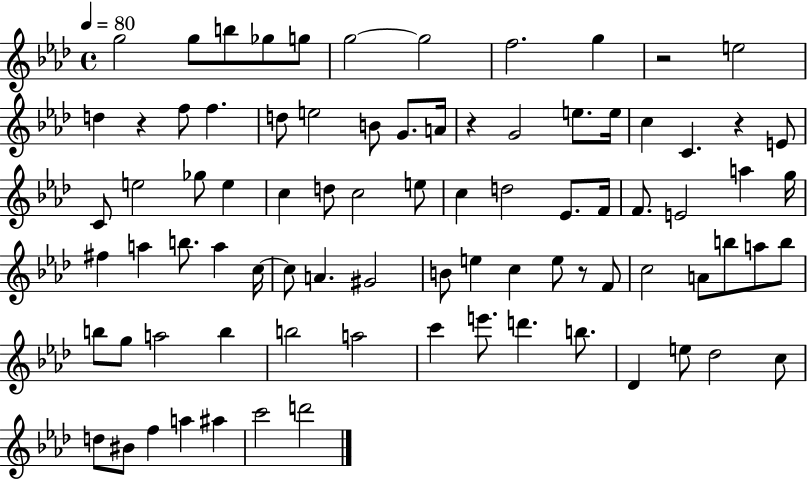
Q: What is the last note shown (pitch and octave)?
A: D6